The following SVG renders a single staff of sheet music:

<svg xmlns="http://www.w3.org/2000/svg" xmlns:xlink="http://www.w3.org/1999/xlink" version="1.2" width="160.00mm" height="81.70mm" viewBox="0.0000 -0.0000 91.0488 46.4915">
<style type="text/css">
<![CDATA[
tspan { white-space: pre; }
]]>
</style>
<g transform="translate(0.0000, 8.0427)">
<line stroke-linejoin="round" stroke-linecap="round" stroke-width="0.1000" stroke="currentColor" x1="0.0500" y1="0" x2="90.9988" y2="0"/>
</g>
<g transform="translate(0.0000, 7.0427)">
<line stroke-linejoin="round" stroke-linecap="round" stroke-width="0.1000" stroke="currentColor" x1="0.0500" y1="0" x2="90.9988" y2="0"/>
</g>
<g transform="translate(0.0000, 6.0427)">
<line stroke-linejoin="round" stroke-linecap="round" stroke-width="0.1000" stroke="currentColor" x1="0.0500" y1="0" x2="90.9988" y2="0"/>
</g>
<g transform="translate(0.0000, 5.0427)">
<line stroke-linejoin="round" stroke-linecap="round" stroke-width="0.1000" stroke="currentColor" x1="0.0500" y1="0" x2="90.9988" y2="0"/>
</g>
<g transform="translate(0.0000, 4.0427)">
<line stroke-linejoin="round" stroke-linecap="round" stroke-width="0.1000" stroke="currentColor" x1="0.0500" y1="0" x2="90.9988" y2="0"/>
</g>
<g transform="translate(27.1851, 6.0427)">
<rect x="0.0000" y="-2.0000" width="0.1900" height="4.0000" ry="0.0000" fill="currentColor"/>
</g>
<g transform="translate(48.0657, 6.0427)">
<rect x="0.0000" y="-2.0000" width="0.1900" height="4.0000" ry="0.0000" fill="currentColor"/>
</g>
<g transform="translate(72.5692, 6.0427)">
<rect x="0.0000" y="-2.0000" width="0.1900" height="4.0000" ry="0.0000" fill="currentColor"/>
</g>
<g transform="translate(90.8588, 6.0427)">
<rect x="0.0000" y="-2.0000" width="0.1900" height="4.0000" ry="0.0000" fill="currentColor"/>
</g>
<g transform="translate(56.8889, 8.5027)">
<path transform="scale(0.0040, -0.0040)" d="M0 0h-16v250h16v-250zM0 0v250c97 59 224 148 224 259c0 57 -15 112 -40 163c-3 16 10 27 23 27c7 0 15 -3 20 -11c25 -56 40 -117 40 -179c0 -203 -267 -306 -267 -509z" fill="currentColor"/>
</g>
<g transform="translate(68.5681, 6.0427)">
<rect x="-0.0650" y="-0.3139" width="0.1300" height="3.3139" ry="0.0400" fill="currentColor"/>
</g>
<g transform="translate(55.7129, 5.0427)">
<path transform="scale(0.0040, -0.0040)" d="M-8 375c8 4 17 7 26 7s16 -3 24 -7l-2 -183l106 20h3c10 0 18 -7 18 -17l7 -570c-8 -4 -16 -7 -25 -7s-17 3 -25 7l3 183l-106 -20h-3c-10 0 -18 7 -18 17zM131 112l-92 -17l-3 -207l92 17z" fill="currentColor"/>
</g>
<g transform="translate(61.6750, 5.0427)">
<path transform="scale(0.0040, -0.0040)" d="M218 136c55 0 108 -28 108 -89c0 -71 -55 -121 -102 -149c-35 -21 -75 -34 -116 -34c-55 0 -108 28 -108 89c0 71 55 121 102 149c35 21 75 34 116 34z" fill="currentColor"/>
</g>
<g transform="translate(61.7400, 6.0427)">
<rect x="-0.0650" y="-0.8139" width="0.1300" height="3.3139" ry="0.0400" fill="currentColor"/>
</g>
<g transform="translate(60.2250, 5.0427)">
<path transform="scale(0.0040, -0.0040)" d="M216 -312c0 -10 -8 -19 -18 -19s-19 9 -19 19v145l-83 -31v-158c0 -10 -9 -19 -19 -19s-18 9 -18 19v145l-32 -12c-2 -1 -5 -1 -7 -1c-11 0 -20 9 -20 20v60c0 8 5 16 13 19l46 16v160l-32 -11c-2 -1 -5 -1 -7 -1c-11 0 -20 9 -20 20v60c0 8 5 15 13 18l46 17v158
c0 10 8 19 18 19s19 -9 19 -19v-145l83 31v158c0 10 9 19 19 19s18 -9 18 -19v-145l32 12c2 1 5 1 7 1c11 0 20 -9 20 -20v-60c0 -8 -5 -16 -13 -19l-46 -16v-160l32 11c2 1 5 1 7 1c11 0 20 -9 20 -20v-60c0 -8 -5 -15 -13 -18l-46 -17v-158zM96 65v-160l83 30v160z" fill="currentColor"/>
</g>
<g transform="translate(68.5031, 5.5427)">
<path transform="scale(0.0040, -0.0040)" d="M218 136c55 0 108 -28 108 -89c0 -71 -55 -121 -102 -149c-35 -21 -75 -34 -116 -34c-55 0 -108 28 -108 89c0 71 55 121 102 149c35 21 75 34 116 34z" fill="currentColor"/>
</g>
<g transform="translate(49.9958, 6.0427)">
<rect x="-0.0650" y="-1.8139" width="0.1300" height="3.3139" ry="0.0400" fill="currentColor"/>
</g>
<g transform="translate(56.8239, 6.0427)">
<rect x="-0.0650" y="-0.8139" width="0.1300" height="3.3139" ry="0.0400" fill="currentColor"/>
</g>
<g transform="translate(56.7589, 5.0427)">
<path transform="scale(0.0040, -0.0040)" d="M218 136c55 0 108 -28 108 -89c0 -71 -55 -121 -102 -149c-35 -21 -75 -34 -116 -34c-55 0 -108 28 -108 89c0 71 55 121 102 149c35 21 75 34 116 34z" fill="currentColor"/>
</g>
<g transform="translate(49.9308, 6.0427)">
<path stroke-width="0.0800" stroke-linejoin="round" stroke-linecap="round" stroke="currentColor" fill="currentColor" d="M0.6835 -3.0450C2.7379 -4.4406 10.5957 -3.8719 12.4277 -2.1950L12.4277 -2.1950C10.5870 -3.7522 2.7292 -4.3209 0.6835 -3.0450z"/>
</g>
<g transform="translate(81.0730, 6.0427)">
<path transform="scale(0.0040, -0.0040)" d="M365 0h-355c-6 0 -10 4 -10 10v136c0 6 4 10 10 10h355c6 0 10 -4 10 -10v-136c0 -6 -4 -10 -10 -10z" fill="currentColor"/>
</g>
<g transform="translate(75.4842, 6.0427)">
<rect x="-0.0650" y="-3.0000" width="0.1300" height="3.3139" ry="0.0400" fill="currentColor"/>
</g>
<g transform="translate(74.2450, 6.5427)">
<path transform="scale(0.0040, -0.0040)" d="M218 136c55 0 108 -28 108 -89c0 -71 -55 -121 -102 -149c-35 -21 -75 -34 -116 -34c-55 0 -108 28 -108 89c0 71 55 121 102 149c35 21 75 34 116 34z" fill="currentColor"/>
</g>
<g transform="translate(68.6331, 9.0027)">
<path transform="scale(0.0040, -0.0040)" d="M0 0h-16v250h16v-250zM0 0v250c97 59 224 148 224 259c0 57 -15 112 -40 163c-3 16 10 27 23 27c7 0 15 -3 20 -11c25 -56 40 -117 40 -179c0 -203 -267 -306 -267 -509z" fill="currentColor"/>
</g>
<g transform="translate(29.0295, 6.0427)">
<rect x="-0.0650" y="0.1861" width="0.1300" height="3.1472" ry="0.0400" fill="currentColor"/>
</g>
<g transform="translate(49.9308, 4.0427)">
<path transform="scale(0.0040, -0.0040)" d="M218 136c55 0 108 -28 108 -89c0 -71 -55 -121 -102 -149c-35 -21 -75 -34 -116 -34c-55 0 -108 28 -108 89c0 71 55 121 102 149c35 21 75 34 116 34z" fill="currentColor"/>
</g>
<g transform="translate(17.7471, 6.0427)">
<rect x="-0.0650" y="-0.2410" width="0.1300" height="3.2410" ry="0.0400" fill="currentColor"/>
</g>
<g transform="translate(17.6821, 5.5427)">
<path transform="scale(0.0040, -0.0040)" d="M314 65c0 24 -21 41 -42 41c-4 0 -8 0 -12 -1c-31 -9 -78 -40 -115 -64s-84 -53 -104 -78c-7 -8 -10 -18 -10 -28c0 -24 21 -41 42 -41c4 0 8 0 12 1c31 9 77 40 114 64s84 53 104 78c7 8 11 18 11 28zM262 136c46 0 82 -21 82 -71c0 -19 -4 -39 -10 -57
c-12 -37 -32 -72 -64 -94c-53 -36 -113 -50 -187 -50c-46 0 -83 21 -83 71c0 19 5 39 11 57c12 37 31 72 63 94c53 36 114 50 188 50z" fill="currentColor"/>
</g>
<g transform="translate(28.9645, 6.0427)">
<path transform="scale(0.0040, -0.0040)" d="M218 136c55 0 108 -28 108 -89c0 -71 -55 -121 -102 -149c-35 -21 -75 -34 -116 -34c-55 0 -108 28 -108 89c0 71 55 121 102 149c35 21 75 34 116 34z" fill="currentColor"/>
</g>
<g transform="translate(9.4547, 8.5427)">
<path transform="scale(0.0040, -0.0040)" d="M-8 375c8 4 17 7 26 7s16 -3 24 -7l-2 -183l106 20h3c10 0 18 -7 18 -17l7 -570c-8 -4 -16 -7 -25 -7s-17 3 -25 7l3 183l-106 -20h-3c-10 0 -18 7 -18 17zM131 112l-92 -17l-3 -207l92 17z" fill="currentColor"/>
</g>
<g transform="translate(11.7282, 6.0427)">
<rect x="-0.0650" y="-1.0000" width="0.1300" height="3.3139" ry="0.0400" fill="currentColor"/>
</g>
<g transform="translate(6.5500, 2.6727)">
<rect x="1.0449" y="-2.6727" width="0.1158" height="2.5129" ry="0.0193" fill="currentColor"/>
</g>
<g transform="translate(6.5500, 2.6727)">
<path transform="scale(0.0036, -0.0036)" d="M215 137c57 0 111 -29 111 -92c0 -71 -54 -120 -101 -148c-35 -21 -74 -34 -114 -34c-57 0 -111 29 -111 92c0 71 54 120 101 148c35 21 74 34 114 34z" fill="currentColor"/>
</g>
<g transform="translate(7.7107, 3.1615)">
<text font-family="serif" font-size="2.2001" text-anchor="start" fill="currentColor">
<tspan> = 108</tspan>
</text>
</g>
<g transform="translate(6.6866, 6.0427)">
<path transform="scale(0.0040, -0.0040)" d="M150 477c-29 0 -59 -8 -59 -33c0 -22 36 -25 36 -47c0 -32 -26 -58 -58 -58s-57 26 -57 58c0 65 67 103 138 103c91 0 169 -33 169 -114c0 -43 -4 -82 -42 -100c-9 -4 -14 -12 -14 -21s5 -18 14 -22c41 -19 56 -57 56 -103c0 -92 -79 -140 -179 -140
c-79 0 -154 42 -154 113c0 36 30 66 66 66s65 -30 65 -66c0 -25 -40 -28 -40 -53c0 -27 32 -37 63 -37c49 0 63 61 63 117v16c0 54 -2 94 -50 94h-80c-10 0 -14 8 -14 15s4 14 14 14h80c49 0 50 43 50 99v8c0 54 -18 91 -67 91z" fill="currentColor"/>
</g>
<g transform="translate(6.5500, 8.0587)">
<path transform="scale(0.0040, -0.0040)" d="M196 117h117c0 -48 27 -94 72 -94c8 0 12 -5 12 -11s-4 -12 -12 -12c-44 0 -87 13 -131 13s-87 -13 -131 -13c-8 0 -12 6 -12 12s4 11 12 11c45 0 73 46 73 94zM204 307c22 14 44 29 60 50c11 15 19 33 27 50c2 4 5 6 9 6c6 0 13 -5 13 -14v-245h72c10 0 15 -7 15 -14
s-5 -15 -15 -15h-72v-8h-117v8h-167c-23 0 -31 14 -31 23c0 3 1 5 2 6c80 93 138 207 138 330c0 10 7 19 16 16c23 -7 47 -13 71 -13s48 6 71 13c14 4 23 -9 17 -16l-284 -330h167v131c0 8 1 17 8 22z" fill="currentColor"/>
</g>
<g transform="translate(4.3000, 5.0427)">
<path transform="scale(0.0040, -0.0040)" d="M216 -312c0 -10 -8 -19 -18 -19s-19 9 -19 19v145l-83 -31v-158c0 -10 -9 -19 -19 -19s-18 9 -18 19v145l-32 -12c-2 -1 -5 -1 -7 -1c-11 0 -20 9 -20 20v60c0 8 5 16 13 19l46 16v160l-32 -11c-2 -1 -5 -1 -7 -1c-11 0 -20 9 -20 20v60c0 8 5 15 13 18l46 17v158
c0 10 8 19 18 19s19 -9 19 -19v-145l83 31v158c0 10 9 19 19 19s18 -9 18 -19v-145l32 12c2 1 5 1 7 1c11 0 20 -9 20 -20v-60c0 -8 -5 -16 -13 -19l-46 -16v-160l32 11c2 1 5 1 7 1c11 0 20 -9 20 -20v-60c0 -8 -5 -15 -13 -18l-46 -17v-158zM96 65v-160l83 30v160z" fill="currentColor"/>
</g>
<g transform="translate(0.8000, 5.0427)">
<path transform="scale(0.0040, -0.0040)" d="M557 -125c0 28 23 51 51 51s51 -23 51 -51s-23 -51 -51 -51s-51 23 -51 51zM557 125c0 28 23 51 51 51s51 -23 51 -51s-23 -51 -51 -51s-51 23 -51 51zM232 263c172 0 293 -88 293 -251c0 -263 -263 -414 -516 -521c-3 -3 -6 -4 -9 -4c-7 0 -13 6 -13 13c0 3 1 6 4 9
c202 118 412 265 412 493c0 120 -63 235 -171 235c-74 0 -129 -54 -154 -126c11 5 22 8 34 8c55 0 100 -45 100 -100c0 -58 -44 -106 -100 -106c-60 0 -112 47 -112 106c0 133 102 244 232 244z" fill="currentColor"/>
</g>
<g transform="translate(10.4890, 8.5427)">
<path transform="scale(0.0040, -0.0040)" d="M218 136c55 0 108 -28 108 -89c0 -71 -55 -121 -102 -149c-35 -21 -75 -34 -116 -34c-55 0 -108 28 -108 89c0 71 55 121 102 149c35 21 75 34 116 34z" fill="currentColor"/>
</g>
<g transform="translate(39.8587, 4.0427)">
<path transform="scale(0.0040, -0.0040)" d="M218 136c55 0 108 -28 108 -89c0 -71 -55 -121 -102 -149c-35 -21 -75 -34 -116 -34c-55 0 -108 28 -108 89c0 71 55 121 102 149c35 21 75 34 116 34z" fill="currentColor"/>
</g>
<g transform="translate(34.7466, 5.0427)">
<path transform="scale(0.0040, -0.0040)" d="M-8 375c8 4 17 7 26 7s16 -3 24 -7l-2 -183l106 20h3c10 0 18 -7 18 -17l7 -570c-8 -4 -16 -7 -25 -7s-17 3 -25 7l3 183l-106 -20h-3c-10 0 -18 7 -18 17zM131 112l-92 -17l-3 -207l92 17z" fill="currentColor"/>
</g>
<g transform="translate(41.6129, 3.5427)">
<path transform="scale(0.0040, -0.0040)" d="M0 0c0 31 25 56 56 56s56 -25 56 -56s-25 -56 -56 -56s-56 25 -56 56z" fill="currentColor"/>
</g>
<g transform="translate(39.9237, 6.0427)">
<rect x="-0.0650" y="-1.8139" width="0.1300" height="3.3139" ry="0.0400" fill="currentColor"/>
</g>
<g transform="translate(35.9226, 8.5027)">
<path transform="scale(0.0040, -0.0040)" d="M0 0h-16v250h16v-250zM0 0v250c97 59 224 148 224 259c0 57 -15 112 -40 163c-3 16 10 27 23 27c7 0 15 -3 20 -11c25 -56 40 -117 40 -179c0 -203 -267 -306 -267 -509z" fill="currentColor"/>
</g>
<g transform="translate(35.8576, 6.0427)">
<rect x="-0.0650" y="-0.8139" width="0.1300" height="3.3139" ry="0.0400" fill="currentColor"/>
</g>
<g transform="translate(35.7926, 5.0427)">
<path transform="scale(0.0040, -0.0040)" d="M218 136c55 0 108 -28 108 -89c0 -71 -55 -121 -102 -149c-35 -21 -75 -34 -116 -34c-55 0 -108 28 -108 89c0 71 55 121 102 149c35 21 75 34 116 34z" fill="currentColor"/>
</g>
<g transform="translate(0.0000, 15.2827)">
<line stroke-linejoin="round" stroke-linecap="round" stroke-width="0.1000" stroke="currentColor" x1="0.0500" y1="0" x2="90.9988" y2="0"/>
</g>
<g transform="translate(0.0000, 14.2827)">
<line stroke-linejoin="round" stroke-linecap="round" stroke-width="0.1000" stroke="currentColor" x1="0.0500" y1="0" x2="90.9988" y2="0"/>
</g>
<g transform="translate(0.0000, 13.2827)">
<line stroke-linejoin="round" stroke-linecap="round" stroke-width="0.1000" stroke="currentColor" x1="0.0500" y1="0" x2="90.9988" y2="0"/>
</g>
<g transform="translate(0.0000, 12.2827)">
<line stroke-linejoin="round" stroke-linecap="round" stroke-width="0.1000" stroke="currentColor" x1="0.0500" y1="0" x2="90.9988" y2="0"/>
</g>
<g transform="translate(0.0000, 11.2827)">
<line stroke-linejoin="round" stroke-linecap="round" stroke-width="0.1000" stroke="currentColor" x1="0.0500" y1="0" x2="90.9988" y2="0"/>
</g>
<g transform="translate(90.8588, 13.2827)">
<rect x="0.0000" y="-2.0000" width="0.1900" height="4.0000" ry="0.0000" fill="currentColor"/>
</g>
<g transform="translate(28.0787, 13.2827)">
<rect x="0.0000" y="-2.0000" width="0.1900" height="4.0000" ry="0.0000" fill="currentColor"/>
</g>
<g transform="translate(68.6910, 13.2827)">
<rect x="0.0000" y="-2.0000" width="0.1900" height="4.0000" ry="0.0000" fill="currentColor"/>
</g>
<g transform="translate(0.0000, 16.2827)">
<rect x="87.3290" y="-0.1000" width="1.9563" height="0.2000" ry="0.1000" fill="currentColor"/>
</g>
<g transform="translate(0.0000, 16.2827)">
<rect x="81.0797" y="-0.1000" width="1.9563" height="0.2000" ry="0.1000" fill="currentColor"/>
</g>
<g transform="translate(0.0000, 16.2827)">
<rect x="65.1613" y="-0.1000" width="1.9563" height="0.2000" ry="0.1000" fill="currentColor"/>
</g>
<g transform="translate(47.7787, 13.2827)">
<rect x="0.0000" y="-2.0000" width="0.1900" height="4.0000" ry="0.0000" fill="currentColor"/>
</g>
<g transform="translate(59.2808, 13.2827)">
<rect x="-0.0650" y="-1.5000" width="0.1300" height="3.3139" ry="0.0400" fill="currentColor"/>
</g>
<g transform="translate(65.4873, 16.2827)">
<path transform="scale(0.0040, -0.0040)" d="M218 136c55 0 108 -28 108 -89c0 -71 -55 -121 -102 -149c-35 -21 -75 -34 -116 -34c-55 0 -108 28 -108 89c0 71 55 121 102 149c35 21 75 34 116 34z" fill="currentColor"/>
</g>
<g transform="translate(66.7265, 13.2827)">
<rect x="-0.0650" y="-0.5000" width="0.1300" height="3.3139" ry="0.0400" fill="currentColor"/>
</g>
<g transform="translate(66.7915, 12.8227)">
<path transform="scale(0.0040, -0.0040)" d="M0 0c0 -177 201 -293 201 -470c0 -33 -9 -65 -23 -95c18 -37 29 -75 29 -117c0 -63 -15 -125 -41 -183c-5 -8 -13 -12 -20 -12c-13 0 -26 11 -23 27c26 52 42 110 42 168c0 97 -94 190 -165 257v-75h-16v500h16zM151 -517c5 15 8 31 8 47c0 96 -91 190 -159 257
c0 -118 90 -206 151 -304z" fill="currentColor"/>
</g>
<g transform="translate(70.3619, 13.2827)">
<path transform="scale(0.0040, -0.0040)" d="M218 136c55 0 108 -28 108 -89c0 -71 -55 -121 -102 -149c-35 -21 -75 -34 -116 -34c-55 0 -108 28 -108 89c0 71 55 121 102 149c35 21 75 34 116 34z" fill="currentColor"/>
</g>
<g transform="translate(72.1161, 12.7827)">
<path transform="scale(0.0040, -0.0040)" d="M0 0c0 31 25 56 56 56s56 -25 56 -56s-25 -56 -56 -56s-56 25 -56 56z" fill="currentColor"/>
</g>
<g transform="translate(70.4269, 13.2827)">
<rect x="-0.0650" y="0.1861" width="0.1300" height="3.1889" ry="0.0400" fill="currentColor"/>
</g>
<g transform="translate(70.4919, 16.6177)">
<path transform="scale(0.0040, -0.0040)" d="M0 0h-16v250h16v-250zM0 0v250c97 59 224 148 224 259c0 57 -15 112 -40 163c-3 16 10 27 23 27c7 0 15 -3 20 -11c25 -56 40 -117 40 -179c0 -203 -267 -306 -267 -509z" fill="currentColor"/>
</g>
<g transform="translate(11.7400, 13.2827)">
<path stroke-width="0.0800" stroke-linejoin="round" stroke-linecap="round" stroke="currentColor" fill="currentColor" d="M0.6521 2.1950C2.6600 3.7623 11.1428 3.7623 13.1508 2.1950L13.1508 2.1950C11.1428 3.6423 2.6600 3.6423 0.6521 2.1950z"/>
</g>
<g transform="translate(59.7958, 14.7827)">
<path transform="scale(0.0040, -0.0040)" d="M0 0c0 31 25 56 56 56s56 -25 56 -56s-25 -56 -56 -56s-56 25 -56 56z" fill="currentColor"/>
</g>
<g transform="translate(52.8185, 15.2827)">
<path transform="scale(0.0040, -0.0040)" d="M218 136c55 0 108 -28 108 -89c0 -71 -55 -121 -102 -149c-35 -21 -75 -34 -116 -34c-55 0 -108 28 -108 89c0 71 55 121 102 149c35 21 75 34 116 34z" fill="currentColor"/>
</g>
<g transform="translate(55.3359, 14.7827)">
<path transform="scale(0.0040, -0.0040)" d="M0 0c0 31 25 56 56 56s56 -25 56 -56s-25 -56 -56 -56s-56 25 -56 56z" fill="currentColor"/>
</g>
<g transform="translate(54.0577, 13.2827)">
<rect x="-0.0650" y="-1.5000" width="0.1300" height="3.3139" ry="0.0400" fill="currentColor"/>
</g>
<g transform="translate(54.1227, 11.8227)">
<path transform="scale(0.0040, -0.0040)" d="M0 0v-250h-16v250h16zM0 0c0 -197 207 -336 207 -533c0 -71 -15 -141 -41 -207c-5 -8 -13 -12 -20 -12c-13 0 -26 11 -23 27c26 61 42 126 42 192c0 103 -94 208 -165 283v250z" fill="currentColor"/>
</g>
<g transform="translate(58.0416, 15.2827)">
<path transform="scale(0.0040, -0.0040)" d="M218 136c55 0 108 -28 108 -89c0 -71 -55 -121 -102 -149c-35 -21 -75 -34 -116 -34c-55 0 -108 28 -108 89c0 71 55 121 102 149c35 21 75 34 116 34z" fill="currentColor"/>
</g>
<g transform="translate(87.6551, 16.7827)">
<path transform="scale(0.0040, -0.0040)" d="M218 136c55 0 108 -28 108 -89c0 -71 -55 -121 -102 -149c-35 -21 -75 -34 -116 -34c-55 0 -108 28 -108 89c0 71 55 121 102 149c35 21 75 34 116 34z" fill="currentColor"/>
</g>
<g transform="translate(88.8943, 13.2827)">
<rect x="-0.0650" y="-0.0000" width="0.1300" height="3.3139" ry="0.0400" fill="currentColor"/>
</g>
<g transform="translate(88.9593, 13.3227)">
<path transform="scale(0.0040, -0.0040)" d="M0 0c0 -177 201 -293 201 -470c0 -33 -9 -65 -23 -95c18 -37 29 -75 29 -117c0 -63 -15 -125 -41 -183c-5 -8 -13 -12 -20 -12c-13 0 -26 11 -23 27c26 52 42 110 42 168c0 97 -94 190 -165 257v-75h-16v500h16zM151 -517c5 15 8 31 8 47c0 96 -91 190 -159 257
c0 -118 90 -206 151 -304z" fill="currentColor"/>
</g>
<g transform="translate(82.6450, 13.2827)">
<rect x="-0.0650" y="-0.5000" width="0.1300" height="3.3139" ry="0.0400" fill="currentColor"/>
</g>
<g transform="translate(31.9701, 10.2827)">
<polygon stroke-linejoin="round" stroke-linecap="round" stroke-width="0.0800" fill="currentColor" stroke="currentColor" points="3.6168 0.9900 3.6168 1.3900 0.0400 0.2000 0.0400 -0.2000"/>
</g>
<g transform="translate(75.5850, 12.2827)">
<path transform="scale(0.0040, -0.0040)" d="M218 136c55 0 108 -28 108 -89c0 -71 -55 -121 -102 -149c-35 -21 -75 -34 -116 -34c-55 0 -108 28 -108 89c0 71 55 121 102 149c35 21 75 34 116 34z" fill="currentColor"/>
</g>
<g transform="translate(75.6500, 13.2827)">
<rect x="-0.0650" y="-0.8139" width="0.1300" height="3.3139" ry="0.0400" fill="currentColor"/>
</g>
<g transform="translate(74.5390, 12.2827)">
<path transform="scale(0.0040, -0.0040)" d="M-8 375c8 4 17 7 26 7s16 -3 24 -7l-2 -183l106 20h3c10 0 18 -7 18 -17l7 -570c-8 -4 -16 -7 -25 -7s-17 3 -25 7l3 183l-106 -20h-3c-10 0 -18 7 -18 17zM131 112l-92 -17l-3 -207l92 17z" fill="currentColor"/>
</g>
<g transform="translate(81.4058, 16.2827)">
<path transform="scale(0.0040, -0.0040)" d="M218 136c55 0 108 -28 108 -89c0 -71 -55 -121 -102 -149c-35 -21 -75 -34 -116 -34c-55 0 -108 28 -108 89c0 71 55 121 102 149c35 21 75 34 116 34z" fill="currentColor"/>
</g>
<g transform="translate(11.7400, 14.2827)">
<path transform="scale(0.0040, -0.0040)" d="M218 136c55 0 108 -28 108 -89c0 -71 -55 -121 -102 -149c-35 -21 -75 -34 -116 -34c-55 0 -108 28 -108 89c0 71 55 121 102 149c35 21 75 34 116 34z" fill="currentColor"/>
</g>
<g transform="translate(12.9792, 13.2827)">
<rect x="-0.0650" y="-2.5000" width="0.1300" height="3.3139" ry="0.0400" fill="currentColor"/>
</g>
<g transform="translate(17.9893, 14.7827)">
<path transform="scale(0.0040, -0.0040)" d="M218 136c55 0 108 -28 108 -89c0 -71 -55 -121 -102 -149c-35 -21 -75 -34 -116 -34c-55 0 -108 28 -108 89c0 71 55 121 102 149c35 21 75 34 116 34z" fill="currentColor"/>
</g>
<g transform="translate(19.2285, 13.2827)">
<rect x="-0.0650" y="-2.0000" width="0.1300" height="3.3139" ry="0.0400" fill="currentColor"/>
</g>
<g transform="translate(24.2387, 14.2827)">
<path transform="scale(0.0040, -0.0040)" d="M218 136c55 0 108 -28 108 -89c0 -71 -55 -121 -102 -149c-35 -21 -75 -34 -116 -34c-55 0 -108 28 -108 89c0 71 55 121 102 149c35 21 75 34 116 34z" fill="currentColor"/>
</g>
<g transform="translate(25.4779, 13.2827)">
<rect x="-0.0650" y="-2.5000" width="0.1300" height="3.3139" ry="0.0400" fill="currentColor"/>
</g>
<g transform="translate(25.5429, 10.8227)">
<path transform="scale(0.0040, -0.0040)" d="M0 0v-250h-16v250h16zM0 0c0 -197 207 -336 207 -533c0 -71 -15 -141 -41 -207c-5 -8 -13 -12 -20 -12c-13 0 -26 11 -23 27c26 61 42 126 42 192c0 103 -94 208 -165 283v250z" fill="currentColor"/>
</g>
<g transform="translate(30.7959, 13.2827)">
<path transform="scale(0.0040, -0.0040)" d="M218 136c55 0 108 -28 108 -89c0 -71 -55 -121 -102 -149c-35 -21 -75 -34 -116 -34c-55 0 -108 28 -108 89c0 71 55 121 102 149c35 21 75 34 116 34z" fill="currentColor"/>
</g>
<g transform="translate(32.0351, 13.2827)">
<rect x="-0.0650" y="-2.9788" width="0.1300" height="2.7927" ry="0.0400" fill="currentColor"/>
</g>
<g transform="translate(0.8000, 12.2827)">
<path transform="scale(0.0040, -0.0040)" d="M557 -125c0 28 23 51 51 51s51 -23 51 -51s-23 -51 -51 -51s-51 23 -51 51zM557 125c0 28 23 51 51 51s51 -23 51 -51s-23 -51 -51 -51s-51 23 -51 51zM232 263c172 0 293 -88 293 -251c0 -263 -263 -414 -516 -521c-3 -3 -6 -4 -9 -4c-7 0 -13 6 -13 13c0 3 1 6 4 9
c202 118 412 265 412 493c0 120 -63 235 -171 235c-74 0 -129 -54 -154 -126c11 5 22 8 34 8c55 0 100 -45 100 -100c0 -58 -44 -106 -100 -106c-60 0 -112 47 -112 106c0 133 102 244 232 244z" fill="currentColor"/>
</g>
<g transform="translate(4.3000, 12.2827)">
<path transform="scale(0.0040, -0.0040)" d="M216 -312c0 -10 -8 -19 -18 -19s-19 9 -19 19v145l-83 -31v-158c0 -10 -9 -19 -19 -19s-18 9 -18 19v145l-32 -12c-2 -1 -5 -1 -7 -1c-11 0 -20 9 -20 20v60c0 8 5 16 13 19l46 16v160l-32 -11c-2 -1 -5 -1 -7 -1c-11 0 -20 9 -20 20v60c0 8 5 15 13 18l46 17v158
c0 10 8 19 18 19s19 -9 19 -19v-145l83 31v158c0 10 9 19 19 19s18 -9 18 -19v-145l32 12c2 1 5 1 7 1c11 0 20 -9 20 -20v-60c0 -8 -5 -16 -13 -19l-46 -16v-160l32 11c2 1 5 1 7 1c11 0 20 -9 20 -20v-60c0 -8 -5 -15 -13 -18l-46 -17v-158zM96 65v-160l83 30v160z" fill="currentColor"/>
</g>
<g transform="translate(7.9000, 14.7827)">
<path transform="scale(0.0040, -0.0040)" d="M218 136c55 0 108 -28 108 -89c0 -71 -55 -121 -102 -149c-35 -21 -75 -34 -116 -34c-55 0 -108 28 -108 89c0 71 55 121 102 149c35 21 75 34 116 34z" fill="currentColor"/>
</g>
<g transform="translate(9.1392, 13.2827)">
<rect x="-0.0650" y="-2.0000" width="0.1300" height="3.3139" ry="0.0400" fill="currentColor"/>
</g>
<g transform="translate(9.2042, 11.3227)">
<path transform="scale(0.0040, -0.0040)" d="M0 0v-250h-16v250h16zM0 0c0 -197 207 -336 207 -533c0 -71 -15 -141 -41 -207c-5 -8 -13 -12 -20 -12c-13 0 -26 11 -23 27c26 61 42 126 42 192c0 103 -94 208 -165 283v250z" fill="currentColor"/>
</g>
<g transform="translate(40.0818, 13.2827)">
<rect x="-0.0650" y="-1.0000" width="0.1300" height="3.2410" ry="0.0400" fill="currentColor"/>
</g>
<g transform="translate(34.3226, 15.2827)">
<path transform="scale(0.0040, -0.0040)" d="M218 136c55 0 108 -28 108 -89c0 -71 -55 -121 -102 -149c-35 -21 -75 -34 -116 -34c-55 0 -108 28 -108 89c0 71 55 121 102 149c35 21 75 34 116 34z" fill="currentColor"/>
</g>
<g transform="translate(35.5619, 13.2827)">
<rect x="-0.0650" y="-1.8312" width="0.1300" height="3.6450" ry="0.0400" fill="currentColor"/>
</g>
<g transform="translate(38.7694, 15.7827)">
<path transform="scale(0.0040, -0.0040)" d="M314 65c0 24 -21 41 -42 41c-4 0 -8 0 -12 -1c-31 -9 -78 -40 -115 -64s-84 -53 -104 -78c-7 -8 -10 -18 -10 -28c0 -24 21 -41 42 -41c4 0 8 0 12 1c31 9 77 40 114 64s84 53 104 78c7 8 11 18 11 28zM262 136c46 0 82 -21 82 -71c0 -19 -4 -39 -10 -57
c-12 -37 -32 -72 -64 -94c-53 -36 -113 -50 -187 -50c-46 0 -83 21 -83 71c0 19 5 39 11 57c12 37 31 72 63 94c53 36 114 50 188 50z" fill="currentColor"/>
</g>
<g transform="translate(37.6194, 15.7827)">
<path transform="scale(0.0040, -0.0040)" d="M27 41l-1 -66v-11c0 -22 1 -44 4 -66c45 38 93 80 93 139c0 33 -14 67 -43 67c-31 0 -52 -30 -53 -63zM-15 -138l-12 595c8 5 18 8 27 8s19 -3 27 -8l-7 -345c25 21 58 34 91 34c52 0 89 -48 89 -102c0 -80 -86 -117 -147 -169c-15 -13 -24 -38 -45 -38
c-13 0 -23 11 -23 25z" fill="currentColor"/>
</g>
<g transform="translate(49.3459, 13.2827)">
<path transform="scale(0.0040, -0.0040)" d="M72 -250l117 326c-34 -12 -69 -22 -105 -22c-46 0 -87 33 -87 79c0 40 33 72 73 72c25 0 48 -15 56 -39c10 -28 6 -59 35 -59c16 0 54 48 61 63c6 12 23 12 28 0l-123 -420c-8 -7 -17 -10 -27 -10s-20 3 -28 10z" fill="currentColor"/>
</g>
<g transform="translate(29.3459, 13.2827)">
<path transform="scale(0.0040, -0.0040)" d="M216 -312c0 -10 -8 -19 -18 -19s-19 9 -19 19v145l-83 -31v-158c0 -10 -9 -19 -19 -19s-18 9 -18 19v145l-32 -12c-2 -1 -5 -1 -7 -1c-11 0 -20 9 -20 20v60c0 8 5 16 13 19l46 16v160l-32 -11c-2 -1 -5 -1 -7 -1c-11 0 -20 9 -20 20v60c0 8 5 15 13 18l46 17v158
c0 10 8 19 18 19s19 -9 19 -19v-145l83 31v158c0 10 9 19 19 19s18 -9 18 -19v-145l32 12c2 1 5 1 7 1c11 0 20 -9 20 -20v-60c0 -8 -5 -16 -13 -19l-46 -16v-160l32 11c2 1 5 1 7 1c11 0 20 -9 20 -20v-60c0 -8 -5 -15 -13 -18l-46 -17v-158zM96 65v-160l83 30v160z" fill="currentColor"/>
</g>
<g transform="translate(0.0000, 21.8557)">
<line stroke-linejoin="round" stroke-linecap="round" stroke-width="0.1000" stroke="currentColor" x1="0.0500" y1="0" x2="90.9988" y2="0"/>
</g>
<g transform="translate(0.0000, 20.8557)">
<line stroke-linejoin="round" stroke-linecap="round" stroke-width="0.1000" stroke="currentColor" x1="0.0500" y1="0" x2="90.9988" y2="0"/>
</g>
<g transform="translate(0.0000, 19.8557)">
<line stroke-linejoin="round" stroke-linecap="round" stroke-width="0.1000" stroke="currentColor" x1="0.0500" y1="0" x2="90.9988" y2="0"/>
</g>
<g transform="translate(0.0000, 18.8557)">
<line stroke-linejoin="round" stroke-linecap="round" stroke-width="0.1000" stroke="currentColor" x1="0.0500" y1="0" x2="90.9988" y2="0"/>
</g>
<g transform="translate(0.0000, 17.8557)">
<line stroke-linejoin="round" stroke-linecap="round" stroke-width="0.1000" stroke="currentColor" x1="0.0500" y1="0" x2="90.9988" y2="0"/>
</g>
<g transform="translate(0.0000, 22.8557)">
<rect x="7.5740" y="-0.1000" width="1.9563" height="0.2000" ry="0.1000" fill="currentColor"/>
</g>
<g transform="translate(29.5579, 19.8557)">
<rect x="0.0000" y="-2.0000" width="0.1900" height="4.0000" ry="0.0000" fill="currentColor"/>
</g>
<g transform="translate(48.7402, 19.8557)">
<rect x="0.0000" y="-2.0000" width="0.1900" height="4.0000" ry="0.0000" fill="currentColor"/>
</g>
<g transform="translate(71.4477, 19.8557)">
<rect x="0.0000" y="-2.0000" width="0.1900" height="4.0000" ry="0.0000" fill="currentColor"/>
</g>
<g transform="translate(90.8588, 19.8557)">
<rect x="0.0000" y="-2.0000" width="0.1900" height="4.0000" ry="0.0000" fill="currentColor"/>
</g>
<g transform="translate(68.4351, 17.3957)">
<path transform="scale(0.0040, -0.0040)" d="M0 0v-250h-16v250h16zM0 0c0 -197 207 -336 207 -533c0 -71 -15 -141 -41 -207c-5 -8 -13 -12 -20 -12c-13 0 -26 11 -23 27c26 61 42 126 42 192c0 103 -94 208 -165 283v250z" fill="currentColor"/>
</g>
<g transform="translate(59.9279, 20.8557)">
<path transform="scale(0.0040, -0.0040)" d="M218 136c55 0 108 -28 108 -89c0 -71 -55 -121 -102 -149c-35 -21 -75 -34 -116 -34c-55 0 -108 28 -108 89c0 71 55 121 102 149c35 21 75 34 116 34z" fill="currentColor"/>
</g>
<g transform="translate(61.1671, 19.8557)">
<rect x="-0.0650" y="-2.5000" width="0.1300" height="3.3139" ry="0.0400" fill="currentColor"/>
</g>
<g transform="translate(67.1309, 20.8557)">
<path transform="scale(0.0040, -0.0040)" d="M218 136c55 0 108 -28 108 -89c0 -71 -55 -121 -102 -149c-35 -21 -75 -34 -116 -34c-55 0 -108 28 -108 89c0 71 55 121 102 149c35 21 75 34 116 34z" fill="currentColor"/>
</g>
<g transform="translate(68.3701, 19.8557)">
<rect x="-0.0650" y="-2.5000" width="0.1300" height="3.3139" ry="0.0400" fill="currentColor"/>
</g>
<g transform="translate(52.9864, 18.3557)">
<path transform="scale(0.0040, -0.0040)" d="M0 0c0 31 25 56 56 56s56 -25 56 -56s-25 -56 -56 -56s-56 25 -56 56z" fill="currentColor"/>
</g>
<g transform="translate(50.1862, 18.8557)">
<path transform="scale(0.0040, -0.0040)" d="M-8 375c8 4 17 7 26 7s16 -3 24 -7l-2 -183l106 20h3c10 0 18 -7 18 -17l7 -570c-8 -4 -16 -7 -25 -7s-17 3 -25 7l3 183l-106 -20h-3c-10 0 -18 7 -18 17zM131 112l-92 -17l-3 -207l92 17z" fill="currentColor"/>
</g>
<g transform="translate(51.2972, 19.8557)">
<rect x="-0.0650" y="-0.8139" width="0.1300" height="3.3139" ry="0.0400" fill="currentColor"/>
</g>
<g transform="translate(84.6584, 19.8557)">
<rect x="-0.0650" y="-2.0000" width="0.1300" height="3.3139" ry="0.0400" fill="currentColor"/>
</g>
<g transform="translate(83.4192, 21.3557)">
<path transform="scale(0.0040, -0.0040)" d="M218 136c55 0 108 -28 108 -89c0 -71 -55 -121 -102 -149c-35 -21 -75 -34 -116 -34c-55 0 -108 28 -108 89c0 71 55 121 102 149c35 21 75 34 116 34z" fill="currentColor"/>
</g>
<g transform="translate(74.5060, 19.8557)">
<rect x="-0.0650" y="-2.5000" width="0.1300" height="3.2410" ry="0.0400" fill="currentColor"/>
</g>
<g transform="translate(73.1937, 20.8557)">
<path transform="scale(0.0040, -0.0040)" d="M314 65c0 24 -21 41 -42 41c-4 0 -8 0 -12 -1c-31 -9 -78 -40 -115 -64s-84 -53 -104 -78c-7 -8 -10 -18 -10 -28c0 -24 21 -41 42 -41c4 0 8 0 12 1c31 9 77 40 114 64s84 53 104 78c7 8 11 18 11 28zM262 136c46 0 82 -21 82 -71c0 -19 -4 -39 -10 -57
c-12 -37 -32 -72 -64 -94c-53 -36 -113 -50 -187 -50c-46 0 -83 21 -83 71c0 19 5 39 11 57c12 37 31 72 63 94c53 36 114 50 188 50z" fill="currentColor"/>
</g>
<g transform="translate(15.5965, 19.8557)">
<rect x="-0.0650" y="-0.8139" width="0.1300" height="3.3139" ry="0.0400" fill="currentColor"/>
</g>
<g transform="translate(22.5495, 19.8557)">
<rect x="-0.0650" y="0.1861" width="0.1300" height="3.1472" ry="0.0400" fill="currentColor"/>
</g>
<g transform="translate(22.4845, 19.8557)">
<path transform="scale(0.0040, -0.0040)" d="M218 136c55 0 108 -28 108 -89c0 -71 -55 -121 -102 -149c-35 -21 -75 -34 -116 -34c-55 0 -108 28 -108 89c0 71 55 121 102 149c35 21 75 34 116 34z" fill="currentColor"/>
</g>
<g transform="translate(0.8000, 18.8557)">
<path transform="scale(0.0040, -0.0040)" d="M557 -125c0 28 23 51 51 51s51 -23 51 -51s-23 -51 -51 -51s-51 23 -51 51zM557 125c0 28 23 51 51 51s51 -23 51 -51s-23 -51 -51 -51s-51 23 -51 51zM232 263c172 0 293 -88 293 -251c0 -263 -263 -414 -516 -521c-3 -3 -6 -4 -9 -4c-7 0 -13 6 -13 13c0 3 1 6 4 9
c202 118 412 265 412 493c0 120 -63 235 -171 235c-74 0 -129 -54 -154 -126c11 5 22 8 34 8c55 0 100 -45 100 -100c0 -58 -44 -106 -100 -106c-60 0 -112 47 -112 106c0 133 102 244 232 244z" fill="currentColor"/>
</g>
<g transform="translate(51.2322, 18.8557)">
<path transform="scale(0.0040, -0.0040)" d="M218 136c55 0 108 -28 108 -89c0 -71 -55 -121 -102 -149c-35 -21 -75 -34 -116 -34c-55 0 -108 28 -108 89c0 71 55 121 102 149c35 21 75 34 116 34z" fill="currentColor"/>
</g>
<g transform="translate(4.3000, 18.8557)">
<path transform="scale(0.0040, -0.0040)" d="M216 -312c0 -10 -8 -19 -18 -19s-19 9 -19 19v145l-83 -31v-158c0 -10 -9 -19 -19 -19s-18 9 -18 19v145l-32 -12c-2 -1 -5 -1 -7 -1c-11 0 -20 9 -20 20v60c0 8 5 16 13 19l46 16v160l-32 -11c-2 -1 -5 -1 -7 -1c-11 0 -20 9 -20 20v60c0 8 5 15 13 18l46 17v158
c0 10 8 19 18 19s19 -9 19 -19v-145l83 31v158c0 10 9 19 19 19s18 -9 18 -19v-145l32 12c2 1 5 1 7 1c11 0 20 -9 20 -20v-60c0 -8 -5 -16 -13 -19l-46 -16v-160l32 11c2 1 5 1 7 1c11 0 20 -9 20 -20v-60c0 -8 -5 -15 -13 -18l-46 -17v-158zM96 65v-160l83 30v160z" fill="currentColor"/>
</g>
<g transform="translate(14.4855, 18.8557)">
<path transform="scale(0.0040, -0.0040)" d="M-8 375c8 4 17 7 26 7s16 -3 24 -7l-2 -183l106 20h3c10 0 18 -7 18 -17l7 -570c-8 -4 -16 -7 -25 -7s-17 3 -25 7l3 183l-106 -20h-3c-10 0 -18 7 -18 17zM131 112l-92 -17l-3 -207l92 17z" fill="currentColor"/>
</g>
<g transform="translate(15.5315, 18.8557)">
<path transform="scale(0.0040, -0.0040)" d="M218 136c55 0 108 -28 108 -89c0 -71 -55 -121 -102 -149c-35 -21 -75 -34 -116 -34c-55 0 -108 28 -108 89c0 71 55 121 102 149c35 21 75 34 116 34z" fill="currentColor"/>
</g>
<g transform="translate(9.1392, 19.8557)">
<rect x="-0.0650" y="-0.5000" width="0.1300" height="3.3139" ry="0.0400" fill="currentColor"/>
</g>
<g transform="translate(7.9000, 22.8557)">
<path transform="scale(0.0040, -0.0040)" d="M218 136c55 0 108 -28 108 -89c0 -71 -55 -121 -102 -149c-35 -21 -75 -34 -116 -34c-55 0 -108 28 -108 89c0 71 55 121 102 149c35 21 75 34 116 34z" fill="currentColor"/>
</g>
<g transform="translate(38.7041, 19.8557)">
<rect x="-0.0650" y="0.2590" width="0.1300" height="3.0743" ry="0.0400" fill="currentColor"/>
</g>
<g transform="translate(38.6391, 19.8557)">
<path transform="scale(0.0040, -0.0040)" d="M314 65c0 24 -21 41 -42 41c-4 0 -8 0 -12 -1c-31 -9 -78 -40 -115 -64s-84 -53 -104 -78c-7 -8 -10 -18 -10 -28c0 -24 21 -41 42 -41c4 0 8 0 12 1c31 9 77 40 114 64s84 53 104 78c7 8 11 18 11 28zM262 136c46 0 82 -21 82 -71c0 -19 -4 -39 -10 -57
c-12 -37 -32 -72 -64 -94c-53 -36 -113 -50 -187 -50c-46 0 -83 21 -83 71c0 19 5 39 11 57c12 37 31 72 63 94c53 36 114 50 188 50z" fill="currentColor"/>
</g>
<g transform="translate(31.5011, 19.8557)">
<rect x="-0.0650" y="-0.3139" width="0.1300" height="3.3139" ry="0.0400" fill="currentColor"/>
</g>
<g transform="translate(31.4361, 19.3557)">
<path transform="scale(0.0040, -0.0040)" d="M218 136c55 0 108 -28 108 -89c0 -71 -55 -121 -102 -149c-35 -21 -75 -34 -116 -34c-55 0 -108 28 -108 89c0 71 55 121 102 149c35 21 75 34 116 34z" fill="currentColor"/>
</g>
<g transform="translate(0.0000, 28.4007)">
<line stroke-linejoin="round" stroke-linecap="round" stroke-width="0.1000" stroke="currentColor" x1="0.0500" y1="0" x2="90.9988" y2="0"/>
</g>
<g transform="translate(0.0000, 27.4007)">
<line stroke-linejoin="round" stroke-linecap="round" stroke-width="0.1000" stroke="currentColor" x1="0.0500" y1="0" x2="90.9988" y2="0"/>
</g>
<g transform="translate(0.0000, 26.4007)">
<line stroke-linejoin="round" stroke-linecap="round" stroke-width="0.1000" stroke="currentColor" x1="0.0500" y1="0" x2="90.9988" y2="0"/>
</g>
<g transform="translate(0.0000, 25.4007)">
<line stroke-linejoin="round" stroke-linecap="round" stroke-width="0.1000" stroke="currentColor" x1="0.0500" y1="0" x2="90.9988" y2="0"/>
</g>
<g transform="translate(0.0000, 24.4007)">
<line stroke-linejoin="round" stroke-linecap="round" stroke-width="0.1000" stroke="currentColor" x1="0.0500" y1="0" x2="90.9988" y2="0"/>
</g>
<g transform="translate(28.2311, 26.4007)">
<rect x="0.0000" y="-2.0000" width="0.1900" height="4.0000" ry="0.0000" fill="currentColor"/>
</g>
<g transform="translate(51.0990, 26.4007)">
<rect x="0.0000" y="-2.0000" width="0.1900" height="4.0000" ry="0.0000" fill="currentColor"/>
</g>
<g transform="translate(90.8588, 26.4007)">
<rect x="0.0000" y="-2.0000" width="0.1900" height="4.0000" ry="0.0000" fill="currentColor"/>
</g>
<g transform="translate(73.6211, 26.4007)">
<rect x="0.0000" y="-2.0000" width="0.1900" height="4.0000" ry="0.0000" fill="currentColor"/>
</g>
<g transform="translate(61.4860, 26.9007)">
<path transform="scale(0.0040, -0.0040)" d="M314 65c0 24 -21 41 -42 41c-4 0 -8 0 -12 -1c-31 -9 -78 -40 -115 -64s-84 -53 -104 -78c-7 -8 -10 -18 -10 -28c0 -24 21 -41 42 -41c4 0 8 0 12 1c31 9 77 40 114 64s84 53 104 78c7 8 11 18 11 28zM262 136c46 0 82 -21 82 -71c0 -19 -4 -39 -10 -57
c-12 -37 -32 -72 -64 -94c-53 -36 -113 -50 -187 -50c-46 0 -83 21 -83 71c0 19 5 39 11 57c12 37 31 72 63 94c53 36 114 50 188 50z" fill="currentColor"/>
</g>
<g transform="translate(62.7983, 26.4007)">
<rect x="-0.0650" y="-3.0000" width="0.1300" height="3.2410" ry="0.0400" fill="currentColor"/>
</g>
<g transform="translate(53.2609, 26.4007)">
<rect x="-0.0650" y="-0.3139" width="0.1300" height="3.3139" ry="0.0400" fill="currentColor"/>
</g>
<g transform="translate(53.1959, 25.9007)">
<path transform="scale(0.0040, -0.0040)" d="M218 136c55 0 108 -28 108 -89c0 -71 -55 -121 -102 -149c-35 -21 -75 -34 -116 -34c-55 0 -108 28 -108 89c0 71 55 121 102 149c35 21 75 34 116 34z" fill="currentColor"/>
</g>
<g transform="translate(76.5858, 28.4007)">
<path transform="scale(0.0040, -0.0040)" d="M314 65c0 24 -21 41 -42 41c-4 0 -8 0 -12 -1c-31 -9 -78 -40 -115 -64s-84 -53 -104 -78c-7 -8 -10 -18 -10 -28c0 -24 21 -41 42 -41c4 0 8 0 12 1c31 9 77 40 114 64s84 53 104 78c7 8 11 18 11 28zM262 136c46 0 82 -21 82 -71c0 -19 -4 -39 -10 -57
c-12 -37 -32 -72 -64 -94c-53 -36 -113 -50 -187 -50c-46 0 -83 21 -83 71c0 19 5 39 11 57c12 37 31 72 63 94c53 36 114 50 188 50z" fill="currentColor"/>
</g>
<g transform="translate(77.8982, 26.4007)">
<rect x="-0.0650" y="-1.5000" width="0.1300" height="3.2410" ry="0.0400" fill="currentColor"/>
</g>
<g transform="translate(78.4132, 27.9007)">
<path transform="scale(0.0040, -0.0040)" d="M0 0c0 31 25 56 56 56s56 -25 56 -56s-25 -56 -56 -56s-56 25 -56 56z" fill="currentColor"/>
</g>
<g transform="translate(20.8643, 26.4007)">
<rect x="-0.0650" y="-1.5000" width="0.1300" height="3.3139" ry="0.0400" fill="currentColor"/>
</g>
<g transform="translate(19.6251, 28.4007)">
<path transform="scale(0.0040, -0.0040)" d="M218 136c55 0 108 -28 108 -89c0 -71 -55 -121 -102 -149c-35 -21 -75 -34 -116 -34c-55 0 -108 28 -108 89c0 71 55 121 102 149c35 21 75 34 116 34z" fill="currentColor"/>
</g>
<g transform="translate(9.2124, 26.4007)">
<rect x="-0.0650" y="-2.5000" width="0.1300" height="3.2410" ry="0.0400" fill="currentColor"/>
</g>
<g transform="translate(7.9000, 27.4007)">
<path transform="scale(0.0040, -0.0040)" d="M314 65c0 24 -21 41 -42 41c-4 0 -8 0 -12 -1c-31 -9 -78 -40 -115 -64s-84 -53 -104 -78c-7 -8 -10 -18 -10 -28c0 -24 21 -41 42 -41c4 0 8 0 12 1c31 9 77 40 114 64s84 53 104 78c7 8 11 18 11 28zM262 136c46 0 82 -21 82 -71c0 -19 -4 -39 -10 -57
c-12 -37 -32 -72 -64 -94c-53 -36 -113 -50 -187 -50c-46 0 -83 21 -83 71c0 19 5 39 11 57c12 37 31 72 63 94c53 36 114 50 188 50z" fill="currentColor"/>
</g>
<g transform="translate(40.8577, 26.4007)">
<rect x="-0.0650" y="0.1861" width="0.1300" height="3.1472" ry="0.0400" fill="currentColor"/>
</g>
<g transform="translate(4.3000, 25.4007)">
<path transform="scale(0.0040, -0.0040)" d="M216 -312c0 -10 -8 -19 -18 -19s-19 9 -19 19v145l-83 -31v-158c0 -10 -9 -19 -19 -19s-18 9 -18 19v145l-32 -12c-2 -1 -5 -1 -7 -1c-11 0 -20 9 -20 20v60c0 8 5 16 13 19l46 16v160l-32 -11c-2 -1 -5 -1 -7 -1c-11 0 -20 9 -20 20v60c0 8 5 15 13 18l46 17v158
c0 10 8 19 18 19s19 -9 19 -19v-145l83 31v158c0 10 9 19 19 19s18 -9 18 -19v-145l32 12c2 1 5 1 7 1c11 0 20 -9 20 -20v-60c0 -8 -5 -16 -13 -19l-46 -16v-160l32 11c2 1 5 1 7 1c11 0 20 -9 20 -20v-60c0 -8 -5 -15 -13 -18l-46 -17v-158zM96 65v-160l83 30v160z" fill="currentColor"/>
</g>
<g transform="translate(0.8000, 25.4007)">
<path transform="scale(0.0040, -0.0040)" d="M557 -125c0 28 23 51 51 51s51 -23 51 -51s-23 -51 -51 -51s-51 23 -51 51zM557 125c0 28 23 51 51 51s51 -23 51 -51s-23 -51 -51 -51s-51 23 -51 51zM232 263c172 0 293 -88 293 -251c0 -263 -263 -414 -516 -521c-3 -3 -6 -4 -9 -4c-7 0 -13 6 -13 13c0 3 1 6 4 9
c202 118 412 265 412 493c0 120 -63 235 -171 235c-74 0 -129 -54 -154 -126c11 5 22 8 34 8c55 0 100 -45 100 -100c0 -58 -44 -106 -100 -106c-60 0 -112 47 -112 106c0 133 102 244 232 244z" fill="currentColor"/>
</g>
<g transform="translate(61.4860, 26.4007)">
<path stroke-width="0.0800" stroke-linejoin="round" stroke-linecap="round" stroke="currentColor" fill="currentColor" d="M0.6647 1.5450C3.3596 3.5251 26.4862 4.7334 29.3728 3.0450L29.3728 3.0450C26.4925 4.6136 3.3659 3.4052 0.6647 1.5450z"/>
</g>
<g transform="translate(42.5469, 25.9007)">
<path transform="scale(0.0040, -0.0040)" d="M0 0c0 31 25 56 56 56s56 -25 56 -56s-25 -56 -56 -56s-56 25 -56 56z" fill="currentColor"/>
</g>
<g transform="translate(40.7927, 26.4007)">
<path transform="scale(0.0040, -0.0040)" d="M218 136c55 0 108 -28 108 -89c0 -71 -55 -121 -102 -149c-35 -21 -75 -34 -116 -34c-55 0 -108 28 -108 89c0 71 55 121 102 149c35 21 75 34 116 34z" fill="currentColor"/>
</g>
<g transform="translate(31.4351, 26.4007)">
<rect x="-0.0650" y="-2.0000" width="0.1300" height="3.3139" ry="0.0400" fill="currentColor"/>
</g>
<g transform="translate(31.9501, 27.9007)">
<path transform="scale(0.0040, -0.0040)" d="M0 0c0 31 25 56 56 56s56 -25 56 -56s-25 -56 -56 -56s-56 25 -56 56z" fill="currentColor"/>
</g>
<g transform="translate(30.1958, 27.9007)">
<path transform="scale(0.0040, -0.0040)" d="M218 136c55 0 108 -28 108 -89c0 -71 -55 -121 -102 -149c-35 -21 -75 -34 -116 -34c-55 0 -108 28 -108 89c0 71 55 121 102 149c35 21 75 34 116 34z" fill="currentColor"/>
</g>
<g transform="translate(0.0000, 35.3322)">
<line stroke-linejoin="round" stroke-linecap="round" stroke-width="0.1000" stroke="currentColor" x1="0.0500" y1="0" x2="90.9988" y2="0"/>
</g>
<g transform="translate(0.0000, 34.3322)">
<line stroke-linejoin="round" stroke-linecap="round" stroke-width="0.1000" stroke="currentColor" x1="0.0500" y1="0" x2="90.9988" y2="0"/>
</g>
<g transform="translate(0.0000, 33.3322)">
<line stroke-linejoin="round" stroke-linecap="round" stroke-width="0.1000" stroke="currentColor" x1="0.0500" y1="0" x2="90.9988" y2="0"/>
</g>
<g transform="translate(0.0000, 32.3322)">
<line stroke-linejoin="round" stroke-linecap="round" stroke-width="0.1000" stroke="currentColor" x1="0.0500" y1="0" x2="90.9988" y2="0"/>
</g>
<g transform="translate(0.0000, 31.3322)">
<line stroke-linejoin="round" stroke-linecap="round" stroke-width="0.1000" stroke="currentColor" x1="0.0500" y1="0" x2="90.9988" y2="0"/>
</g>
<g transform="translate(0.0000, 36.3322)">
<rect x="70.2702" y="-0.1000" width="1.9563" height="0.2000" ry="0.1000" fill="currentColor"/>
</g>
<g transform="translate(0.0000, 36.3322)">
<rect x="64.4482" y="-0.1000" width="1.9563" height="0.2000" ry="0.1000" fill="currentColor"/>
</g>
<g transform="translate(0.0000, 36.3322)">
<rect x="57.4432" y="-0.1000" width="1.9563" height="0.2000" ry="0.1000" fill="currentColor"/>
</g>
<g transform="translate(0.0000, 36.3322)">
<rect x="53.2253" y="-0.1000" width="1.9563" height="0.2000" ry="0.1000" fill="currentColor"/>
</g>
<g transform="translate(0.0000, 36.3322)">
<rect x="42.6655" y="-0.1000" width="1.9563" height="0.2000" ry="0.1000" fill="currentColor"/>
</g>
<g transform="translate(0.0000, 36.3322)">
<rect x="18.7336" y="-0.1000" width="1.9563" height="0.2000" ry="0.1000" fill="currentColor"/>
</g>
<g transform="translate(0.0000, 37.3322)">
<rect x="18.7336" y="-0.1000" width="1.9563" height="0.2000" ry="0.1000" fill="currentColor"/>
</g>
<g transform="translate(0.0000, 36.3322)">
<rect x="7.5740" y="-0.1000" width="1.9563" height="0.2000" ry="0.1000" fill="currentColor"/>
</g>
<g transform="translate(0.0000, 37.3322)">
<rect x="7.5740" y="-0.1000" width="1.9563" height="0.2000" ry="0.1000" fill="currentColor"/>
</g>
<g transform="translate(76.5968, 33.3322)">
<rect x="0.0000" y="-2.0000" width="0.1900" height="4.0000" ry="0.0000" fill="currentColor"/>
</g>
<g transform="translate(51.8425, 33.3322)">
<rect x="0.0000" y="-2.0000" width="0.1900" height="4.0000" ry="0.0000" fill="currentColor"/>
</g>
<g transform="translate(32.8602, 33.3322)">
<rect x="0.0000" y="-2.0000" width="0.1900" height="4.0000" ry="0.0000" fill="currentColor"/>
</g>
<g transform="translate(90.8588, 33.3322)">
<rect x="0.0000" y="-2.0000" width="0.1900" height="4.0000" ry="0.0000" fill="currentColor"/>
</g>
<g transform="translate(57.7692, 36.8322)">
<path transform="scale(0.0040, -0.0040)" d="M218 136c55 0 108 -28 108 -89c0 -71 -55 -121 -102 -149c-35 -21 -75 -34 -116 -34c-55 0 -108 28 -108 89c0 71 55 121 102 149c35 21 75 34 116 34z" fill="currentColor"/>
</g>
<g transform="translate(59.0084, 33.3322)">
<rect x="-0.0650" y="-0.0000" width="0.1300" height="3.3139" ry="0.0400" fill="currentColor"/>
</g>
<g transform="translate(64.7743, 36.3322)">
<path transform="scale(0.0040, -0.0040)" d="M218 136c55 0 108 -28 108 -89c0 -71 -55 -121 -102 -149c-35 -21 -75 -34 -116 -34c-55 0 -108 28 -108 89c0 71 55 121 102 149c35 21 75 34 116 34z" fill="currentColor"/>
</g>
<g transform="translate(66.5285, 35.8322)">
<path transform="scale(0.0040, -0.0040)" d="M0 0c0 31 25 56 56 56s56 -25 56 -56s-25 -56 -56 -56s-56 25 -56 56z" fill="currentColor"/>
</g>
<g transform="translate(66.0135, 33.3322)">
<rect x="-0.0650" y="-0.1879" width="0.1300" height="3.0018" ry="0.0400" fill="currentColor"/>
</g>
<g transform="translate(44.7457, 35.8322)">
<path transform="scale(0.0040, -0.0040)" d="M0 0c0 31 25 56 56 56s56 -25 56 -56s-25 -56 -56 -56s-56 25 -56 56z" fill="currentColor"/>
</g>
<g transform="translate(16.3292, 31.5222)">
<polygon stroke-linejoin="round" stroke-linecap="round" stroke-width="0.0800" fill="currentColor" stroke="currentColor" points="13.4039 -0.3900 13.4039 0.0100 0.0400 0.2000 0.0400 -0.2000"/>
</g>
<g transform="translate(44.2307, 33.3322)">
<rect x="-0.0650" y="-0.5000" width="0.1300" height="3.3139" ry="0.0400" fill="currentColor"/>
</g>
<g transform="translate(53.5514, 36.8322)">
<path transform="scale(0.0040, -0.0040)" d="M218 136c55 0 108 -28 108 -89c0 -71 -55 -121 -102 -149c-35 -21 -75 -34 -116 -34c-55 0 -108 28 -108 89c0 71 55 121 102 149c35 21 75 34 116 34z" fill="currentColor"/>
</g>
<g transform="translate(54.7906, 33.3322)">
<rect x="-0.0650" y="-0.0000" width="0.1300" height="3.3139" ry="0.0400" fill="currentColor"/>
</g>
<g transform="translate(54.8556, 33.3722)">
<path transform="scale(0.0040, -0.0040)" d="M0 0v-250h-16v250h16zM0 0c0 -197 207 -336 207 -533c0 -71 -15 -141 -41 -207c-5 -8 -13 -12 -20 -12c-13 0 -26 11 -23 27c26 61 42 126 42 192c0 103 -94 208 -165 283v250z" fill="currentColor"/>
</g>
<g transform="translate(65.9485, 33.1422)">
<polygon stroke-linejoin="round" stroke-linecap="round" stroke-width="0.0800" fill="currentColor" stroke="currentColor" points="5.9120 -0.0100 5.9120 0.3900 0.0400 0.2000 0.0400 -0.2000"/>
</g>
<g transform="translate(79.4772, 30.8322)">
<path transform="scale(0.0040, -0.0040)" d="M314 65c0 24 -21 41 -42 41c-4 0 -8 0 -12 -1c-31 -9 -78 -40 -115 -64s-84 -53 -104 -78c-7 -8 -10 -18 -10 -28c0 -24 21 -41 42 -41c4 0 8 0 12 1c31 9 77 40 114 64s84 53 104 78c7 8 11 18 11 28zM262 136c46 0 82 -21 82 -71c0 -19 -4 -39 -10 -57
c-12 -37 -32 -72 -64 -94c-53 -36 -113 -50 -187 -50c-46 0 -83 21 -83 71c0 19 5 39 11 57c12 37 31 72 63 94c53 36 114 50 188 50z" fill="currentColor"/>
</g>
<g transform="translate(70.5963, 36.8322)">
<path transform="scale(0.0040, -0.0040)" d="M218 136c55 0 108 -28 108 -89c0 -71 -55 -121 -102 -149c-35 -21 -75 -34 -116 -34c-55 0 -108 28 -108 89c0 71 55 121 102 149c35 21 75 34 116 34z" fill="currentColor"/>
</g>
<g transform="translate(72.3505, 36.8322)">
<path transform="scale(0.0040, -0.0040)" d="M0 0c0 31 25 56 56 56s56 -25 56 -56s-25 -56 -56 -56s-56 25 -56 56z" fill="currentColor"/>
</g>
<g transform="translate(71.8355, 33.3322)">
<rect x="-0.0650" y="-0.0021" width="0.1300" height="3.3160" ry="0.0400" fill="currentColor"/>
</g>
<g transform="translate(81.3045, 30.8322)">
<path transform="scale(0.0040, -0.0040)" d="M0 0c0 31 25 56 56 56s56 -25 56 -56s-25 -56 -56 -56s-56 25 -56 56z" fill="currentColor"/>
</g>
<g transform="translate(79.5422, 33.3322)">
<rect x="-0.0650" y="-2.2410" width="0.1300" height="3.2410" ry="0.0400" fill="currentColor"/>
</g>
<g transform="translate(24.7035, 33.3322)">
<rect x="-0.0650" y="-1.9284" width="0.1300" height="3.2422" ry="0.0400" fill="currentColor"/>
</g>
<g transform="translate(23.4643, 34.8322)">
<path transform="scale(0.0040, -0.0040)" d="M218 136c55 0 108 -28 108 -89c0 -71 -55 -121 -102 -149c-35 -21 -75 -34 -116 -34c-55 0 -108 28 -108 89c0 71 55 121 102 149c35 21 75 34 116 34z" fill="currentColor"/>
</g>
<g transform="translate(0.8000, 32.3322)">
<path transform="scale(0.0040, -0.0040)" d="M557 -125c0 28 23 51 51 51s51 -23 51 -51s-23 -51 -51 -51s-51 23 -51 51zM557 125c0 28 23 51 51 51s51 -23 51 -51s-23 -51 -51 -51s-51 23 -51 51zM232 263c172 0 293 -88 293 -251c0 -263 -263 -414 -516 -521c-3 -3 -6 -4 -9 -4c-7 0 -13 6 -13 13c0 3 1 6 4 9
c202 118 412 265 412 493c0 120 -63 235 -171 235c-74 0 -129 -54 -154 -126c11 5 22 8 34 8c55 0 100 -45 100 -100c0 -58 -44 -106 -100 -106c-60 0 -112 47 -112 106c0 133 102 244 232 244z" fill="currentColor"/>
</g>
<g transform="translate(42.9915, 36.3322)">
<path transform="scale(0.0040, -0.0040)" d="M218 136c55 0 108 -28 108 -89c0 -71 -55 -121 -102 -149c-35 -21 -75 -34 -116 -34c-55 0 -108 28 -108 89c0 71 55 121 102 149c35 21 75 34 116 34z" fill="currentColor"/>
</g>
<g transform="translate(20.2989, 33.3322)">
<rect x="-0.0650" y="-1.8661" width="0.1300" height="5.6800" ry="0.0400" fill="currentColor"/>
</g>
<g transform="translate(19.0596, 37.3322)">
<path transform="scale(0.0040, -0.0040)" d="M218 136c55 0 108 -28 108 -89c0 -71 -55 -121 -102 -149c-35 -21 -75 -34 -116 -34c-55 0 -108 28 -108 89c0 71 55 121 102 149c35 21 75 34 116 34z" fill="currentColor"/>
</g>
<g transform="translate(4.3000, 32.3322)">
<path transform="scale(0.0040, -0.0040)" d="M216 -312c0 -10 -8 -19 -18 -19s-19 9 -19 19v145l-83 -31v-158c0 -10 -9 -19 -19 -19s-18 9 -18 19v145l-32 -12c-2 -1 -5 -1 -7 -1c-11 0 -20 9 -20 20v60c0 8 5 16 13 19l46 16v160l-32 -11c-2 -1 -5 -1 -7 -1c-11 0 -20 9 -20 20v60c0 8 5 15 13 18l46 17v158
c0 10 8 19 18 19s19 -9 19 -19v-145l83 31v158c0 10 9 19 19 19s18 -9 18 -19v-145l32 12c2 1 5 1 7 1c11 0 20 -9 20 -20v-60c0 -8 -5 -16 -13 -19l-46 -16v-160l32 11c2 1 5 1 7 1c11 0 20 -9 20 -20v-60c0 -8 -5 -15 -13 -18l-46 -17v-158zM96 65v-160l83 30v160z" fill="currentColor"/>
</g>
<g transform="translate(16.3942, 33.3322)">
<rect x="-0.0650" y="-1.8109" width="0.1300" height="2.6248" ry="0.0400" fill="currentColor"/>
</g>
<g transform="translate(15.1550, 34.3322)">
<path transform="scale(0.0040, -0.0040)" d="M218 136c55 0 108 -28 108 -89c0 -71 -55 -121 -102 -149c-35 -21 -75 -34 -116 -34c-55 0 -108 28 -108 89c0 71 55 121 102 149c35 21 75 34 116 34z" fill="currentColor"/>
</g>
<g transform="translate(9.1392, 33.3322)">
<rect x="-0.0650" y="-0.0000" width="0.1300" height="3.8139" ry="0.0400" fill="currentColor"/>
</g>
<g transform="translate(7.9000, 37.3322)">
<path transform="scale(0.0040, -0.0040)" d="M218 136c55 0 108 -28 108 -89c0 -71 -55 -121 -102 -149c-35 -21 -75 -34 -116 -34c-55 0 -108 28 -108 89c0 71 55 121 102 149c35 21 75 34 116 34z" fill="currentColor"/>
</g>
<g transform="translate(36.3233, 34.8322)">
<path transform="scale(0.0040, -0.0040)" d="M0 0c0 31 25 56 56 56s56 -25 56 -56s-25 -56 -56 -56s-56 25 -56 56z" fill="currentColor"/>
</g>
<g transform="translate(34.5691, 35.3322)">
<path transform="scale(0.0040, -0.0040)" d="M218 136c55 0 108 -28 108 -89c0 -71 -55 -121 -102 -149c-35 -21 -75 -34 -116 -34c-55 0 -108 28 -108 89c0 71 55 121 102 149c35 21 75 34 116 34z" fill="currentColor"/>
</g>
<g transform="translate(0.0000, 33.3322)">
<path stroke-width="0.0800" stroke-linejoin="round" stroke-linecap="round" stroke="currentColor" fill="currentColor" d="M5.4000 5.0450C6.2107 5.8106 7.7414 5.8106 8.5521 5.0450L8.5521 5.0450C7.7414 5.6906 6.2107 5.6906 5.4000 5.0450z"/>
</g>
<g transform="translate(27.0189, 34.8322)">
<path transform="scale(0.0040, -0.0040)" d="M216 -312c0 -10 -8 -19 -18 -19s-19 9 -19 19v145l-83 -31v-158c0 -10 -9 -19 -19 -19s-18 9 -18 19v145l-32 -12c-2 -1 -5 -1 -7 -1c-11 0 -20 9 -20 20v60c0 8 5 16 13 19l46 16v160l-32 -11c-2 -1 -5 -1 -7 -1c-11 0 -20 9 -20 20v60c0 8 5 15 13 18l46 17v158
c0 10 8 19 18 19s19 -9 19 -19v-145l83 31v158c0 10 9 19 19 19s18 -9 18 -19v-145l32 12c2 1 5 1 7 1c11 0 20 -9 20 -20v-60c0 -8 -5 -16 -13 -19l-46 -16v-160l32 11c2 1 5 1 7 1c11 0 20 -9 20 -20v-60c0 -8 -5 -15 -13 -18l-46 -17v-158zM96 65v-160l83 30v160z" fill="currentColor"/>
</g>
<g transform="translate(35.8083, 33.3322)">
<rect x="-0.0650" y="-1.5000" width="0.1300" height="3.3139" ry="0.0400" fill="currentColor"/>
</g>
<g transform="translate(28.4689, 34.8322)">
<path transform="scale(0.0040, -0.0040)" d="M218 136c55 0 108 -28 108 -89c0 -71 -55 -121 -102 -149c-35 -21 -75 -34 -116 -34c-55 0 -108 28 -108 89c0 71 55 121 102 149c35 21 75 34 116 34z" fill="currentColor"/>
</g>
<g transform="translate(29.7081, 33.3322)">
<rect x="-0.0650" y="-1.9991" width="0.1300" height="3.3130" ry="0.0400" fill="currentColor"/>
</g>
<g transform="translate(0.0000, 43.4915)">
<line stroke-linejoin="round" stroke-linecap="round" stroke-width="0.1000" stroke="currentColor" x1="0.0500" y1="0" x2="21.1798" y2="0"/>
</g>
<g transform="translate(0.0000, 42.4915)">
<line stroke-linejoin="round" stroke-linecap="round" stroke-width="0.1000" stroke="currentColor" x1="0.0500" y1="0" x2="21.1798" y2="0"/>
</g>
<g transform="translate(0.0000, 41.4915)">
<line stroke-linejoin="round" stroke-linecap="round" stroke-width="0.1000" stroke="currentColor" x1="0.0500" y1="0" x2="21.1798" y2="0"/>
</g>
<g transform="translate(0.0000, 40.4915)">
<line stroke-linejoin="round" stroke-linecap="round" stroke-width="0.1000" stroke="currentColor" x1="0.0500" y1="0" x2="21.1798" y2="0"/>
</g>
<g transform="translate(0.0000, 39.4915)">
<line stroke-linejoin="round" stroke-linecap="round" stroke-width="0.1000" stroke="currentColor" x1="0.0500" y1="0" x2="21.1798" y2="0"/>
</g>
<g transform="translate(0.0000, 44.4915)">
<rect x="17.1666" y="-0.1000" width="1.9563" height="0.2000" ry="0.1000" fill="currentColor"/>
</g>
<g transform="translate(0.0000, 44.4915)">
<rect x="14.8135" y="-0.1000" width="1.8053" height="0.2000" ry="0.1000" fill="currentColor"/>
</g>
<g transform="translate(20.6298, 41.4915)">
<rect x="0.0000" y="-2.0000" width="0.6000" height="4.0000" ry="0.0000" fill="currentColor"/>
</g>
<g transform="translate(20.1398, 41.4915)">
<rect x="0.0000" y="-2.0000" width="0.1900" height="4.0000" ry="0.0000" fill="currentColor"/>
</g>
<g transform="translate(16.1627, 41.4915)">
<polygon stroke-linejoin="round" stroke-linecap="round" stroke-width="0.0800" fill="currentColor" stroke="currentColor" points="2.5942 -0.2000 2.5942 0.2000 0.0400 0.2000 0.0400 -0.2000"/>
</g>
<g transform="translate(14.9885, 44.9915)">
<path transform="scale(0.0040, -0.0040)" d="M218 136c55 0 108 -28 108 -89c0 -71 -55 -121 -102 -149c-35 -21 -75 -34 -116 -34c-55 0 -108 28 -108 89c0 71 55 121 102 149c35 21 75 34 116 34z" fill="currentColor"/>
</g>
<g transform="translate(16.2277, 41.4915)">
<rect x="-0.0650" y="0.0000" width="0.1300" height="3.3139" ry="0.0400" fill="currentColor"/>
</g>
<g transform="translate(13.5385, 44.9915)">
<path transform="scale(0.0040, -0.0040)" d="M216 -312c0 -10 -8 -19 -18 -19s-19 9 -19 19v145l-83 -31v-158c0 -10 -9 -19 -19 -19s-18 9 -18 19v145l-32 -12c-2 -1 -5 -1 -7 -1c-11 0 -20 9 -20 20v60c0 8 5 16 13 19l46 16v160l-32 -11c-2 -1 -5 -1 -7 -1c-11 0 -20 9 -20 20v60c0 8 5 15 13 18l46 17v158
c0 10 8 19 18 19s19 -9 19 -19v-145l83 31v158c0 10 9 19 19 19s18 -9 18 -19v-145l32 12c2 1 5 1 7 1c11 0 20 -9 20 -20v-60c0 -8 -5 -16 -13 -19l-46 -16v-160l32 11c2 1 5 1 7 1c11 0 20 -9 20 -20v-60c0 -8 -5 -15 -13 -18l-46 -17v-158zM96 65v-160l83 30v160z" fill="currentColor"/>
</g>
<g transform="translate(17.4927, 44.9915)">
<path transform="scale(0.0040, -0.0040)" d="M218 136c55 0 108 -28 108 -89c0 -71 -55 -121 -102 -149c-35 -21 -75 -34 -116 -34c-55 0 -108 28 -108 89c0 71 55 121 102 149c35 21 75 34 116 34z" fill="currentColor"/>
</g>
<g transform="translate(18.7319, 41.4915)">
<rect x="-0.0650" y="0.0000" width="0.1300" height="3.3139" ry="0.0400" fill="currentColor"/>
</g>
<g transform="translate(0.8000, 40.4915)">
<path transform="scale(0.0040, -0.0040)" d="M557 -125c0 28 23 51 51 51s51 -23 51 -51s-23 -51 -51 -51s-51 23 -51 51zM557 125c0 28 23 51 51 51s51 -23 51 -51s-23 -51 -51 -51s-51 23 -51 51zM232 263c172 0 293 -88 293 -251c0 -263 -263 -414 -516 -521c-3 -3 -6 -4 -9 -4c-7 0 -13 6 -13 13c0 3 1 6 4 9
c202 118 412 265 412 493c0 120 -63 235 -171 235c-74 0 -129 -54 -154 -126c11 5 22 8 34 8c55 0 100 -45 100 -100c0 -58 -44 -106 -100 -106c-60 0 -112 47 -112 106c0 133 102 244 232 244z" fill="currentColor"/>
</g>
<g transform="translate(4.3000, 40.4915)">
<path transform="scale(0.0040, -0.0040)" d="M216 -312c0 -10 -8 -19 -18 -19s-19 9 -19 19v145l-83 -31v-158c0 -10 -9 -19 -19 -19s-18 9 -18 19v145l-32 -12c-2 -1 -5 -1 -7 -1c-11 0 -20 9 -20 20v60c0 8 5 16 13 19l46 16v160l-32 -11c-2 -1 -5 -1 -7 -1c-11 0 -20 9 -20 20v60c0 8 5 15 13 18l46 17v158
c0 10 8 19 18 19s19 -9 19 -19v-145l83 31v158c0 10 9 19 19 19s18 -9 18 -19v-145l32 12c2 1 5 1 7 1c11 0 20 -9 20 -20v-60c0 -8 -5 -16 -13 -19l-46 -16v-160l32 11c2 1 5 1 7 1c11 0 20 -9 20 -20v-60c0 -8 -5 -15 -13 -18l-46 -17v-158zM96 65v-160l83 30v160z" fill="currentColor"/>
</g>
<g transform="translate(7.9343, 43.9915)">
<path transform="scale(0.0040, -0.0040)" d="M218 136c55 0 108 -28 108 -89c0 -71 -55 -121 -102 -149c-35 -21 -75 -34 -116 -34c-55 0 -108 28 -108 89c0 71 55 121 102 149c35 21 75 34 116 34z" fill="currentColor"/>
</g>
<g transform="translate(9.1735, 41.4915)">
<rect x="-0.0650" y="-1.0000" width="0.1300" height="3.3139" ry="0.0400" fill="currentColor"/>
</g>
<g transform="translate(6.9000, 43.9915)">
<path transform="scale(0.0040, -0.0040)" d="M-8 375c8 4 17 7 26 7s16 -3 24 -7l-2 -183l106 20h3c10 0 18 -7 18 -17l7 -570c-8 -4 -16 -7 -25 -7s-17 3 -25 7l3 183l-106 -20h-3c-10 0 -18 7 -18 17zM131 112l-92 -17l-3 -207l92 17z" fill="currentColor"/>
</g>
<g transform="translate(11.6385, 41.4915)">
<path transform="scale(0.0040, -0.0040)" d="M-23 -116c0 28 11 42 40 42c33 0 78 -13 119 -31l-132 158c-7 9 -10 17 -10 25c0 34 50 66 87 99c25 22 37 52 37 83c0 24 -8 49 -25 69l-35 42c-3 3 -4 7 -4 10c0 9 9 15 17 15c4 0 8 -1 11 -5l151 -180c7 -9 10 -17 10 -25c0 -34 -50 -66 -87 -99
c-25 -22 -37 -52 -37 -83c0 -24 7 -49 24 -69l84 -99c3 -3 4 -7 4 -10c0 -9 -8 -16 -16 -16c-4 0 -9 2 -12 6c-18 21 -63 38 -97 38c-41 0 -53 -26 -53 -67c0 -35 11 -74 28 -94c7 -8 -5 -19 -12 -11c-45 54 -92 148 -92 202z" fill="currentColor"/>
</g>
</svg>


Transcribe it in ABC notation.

X:1
T:
M:3/4
L:1/8
Q:1/4=108
K:G clef=bass
=F,,2 E,4 | D,2 =F, A,3 | (A,2 =F, ^F,2) E, | C,2 z4 |
A,, (B,,2 A,,2 B,,) | ^D, G,, _F,,4 | z G,,3/2 G,,3 E,,/2 | D,3/2 =F,2 E,,2 D,,/2 |
E,,2 =F,2 D,2 | E,2 D,4 | =F,3 B,,2 B,, | B,,4 A,,2 |
B,,4 G,,2 | A,,3 D,3 | E,2 (C,4 | G,,6 |
C,,2) B,, C,, A,, ^A,, | G,,3 E,,3 | D,, D,,2 E,,3/2 D,,3/2 | B,6 |
=F,,2 z2 ^D,, ^D,, |]